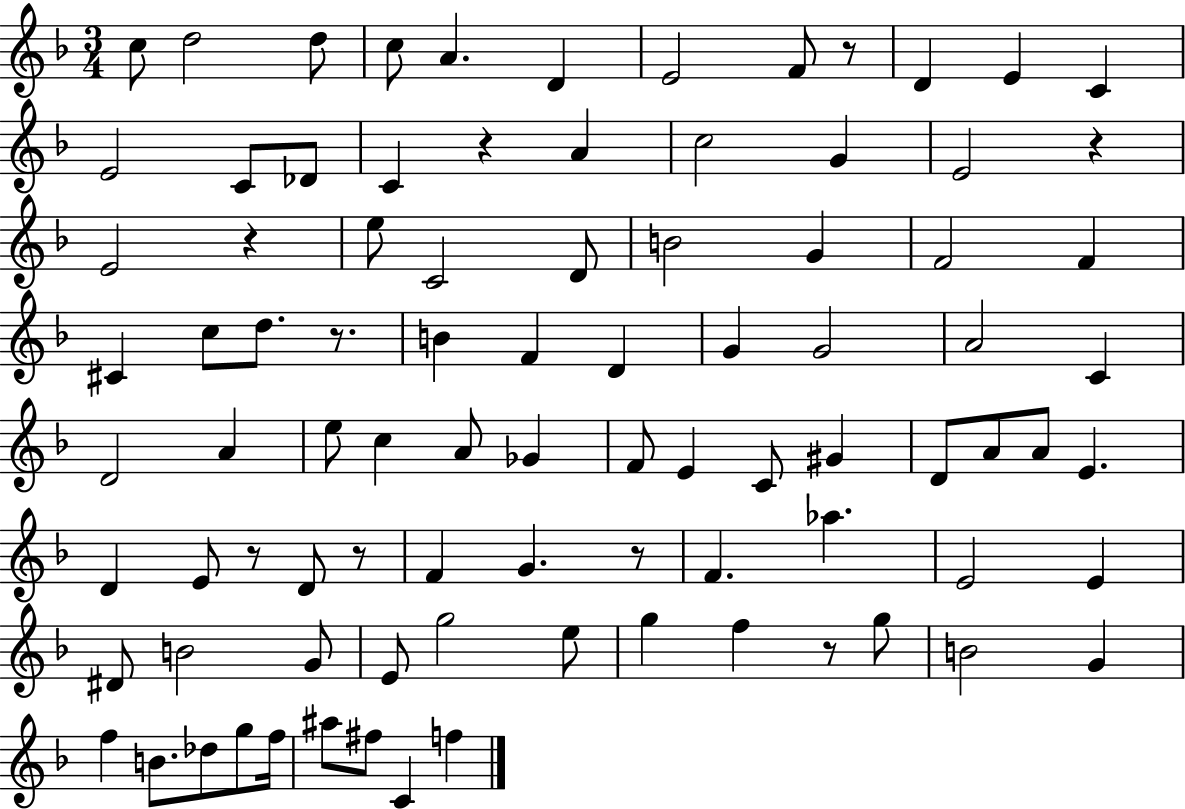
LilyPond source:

{
  \clef treble
  \numericTimeSignature
  \time 3/4
  \key f \major
  c''8 d''2 d''8 | c''8 a'4. d'4 | e'2 f'8 r8 | d'4 e'4 c'4 | \break e'2 c'8 des'8 | c'4 r4 a'4 | c''2 g'4 | e'2 r4 | \break e'2 r4 | e''8 c'2 d'8 | b'2 g'4 | f'2 f'4 | \break cis'4 c''8 d''8. r8. | b'4 f'4 d'4 | g'4 g'2 | a'2 c'4 | \break d'2 a'4 | e''8 c''4 a'8 ges'4 | f'8 e'4 c'8 gis'4 | d'8 a'8 a'8 e'4. | \break d'4 e'8 r8 d'8 r8 | f'4 g'4. r8 | f'4. aes''4. | e'2 e'4 | \break dis'8 b'2 g'8 | e'8 g''2 e''8 | g''4 f''4 r8 g''8 | b'2 g'4 | \break f''4 b'8. des''8 g''8 f''16 | ais''8 fis''8 c'4 f''4 | \bar "|."
}